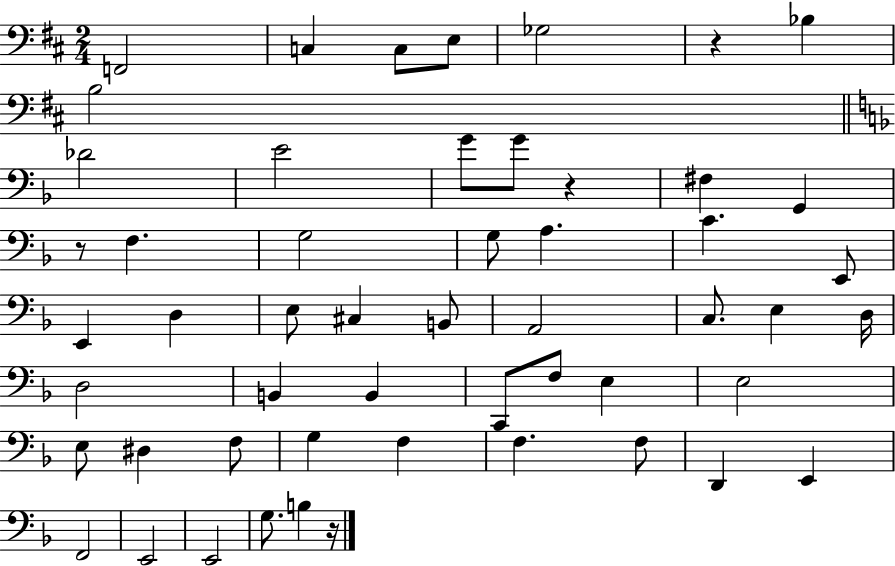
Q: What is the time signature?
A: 2/4